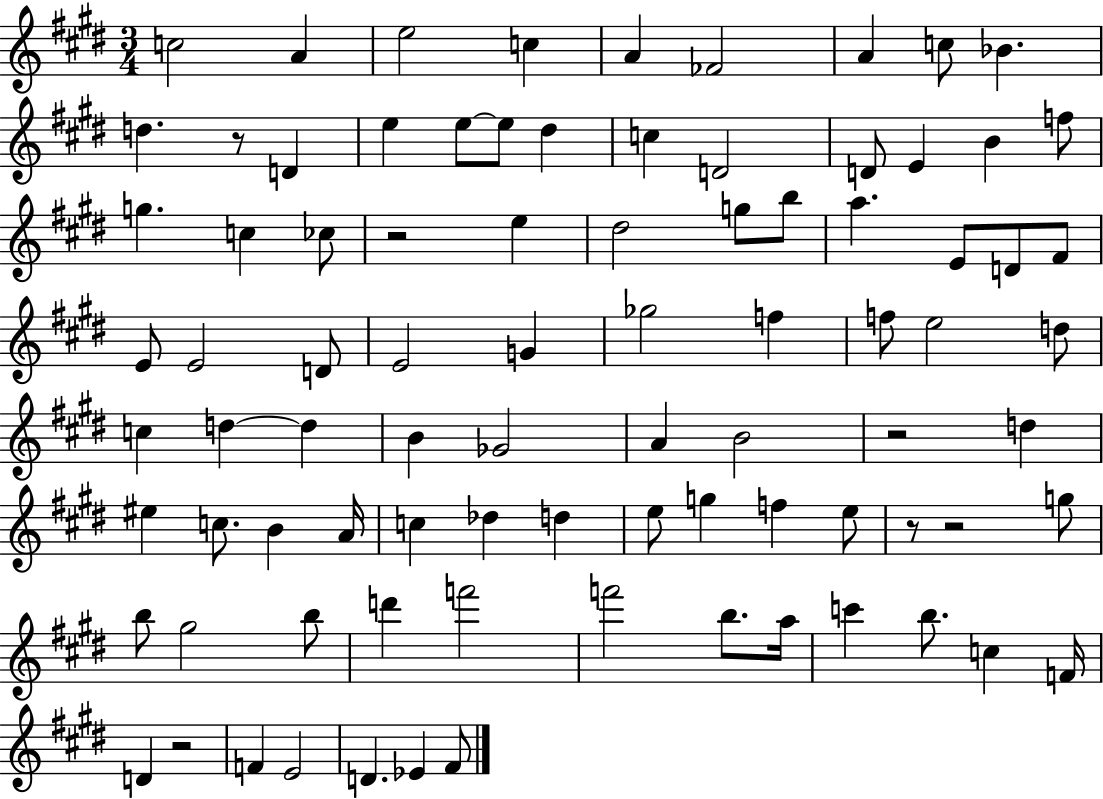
{
  \clef treble
  \numericTimeSignature
  \time 3/4
  \key e \major
  c''2 a'4 | e''2 c''4 | a'4 fes'2 | a'4 c''8 bes'4. | \break d''4. r8 d'4 | e''4 e''8~ e''8 dis''4 | c''4 d'2 | d'8 e'4 b'4 f''8 | \break g''4. c''4 ces''8 | r2 e''4 | dis''2 g''8 b''8 | a''4. e'8 d'8 fis'8 | \break e'8 e'2 d'8 | e'2 g'4 | ges''2 f''4 | f''8 e''2 d''8 | \break c''4 d''4~ d''4 | b'4 ges'2 | a'4 b'2 | r2 d''4 | \break eis''4 c''8. b'4 a'16 | c''4 des''4 d''4 | e''8 g''4 f''4 e''8 | r8 r2 g''8 | \break b''8 gis''2 b''8 | d'''4 f'''2 | f'''2 b''8. a''16 | c'''4 b''8. c''4 f'16 | \break d'4 r2 | f'4 e'2 | d'4. ees'4 fis'8 | \bar "|."
}